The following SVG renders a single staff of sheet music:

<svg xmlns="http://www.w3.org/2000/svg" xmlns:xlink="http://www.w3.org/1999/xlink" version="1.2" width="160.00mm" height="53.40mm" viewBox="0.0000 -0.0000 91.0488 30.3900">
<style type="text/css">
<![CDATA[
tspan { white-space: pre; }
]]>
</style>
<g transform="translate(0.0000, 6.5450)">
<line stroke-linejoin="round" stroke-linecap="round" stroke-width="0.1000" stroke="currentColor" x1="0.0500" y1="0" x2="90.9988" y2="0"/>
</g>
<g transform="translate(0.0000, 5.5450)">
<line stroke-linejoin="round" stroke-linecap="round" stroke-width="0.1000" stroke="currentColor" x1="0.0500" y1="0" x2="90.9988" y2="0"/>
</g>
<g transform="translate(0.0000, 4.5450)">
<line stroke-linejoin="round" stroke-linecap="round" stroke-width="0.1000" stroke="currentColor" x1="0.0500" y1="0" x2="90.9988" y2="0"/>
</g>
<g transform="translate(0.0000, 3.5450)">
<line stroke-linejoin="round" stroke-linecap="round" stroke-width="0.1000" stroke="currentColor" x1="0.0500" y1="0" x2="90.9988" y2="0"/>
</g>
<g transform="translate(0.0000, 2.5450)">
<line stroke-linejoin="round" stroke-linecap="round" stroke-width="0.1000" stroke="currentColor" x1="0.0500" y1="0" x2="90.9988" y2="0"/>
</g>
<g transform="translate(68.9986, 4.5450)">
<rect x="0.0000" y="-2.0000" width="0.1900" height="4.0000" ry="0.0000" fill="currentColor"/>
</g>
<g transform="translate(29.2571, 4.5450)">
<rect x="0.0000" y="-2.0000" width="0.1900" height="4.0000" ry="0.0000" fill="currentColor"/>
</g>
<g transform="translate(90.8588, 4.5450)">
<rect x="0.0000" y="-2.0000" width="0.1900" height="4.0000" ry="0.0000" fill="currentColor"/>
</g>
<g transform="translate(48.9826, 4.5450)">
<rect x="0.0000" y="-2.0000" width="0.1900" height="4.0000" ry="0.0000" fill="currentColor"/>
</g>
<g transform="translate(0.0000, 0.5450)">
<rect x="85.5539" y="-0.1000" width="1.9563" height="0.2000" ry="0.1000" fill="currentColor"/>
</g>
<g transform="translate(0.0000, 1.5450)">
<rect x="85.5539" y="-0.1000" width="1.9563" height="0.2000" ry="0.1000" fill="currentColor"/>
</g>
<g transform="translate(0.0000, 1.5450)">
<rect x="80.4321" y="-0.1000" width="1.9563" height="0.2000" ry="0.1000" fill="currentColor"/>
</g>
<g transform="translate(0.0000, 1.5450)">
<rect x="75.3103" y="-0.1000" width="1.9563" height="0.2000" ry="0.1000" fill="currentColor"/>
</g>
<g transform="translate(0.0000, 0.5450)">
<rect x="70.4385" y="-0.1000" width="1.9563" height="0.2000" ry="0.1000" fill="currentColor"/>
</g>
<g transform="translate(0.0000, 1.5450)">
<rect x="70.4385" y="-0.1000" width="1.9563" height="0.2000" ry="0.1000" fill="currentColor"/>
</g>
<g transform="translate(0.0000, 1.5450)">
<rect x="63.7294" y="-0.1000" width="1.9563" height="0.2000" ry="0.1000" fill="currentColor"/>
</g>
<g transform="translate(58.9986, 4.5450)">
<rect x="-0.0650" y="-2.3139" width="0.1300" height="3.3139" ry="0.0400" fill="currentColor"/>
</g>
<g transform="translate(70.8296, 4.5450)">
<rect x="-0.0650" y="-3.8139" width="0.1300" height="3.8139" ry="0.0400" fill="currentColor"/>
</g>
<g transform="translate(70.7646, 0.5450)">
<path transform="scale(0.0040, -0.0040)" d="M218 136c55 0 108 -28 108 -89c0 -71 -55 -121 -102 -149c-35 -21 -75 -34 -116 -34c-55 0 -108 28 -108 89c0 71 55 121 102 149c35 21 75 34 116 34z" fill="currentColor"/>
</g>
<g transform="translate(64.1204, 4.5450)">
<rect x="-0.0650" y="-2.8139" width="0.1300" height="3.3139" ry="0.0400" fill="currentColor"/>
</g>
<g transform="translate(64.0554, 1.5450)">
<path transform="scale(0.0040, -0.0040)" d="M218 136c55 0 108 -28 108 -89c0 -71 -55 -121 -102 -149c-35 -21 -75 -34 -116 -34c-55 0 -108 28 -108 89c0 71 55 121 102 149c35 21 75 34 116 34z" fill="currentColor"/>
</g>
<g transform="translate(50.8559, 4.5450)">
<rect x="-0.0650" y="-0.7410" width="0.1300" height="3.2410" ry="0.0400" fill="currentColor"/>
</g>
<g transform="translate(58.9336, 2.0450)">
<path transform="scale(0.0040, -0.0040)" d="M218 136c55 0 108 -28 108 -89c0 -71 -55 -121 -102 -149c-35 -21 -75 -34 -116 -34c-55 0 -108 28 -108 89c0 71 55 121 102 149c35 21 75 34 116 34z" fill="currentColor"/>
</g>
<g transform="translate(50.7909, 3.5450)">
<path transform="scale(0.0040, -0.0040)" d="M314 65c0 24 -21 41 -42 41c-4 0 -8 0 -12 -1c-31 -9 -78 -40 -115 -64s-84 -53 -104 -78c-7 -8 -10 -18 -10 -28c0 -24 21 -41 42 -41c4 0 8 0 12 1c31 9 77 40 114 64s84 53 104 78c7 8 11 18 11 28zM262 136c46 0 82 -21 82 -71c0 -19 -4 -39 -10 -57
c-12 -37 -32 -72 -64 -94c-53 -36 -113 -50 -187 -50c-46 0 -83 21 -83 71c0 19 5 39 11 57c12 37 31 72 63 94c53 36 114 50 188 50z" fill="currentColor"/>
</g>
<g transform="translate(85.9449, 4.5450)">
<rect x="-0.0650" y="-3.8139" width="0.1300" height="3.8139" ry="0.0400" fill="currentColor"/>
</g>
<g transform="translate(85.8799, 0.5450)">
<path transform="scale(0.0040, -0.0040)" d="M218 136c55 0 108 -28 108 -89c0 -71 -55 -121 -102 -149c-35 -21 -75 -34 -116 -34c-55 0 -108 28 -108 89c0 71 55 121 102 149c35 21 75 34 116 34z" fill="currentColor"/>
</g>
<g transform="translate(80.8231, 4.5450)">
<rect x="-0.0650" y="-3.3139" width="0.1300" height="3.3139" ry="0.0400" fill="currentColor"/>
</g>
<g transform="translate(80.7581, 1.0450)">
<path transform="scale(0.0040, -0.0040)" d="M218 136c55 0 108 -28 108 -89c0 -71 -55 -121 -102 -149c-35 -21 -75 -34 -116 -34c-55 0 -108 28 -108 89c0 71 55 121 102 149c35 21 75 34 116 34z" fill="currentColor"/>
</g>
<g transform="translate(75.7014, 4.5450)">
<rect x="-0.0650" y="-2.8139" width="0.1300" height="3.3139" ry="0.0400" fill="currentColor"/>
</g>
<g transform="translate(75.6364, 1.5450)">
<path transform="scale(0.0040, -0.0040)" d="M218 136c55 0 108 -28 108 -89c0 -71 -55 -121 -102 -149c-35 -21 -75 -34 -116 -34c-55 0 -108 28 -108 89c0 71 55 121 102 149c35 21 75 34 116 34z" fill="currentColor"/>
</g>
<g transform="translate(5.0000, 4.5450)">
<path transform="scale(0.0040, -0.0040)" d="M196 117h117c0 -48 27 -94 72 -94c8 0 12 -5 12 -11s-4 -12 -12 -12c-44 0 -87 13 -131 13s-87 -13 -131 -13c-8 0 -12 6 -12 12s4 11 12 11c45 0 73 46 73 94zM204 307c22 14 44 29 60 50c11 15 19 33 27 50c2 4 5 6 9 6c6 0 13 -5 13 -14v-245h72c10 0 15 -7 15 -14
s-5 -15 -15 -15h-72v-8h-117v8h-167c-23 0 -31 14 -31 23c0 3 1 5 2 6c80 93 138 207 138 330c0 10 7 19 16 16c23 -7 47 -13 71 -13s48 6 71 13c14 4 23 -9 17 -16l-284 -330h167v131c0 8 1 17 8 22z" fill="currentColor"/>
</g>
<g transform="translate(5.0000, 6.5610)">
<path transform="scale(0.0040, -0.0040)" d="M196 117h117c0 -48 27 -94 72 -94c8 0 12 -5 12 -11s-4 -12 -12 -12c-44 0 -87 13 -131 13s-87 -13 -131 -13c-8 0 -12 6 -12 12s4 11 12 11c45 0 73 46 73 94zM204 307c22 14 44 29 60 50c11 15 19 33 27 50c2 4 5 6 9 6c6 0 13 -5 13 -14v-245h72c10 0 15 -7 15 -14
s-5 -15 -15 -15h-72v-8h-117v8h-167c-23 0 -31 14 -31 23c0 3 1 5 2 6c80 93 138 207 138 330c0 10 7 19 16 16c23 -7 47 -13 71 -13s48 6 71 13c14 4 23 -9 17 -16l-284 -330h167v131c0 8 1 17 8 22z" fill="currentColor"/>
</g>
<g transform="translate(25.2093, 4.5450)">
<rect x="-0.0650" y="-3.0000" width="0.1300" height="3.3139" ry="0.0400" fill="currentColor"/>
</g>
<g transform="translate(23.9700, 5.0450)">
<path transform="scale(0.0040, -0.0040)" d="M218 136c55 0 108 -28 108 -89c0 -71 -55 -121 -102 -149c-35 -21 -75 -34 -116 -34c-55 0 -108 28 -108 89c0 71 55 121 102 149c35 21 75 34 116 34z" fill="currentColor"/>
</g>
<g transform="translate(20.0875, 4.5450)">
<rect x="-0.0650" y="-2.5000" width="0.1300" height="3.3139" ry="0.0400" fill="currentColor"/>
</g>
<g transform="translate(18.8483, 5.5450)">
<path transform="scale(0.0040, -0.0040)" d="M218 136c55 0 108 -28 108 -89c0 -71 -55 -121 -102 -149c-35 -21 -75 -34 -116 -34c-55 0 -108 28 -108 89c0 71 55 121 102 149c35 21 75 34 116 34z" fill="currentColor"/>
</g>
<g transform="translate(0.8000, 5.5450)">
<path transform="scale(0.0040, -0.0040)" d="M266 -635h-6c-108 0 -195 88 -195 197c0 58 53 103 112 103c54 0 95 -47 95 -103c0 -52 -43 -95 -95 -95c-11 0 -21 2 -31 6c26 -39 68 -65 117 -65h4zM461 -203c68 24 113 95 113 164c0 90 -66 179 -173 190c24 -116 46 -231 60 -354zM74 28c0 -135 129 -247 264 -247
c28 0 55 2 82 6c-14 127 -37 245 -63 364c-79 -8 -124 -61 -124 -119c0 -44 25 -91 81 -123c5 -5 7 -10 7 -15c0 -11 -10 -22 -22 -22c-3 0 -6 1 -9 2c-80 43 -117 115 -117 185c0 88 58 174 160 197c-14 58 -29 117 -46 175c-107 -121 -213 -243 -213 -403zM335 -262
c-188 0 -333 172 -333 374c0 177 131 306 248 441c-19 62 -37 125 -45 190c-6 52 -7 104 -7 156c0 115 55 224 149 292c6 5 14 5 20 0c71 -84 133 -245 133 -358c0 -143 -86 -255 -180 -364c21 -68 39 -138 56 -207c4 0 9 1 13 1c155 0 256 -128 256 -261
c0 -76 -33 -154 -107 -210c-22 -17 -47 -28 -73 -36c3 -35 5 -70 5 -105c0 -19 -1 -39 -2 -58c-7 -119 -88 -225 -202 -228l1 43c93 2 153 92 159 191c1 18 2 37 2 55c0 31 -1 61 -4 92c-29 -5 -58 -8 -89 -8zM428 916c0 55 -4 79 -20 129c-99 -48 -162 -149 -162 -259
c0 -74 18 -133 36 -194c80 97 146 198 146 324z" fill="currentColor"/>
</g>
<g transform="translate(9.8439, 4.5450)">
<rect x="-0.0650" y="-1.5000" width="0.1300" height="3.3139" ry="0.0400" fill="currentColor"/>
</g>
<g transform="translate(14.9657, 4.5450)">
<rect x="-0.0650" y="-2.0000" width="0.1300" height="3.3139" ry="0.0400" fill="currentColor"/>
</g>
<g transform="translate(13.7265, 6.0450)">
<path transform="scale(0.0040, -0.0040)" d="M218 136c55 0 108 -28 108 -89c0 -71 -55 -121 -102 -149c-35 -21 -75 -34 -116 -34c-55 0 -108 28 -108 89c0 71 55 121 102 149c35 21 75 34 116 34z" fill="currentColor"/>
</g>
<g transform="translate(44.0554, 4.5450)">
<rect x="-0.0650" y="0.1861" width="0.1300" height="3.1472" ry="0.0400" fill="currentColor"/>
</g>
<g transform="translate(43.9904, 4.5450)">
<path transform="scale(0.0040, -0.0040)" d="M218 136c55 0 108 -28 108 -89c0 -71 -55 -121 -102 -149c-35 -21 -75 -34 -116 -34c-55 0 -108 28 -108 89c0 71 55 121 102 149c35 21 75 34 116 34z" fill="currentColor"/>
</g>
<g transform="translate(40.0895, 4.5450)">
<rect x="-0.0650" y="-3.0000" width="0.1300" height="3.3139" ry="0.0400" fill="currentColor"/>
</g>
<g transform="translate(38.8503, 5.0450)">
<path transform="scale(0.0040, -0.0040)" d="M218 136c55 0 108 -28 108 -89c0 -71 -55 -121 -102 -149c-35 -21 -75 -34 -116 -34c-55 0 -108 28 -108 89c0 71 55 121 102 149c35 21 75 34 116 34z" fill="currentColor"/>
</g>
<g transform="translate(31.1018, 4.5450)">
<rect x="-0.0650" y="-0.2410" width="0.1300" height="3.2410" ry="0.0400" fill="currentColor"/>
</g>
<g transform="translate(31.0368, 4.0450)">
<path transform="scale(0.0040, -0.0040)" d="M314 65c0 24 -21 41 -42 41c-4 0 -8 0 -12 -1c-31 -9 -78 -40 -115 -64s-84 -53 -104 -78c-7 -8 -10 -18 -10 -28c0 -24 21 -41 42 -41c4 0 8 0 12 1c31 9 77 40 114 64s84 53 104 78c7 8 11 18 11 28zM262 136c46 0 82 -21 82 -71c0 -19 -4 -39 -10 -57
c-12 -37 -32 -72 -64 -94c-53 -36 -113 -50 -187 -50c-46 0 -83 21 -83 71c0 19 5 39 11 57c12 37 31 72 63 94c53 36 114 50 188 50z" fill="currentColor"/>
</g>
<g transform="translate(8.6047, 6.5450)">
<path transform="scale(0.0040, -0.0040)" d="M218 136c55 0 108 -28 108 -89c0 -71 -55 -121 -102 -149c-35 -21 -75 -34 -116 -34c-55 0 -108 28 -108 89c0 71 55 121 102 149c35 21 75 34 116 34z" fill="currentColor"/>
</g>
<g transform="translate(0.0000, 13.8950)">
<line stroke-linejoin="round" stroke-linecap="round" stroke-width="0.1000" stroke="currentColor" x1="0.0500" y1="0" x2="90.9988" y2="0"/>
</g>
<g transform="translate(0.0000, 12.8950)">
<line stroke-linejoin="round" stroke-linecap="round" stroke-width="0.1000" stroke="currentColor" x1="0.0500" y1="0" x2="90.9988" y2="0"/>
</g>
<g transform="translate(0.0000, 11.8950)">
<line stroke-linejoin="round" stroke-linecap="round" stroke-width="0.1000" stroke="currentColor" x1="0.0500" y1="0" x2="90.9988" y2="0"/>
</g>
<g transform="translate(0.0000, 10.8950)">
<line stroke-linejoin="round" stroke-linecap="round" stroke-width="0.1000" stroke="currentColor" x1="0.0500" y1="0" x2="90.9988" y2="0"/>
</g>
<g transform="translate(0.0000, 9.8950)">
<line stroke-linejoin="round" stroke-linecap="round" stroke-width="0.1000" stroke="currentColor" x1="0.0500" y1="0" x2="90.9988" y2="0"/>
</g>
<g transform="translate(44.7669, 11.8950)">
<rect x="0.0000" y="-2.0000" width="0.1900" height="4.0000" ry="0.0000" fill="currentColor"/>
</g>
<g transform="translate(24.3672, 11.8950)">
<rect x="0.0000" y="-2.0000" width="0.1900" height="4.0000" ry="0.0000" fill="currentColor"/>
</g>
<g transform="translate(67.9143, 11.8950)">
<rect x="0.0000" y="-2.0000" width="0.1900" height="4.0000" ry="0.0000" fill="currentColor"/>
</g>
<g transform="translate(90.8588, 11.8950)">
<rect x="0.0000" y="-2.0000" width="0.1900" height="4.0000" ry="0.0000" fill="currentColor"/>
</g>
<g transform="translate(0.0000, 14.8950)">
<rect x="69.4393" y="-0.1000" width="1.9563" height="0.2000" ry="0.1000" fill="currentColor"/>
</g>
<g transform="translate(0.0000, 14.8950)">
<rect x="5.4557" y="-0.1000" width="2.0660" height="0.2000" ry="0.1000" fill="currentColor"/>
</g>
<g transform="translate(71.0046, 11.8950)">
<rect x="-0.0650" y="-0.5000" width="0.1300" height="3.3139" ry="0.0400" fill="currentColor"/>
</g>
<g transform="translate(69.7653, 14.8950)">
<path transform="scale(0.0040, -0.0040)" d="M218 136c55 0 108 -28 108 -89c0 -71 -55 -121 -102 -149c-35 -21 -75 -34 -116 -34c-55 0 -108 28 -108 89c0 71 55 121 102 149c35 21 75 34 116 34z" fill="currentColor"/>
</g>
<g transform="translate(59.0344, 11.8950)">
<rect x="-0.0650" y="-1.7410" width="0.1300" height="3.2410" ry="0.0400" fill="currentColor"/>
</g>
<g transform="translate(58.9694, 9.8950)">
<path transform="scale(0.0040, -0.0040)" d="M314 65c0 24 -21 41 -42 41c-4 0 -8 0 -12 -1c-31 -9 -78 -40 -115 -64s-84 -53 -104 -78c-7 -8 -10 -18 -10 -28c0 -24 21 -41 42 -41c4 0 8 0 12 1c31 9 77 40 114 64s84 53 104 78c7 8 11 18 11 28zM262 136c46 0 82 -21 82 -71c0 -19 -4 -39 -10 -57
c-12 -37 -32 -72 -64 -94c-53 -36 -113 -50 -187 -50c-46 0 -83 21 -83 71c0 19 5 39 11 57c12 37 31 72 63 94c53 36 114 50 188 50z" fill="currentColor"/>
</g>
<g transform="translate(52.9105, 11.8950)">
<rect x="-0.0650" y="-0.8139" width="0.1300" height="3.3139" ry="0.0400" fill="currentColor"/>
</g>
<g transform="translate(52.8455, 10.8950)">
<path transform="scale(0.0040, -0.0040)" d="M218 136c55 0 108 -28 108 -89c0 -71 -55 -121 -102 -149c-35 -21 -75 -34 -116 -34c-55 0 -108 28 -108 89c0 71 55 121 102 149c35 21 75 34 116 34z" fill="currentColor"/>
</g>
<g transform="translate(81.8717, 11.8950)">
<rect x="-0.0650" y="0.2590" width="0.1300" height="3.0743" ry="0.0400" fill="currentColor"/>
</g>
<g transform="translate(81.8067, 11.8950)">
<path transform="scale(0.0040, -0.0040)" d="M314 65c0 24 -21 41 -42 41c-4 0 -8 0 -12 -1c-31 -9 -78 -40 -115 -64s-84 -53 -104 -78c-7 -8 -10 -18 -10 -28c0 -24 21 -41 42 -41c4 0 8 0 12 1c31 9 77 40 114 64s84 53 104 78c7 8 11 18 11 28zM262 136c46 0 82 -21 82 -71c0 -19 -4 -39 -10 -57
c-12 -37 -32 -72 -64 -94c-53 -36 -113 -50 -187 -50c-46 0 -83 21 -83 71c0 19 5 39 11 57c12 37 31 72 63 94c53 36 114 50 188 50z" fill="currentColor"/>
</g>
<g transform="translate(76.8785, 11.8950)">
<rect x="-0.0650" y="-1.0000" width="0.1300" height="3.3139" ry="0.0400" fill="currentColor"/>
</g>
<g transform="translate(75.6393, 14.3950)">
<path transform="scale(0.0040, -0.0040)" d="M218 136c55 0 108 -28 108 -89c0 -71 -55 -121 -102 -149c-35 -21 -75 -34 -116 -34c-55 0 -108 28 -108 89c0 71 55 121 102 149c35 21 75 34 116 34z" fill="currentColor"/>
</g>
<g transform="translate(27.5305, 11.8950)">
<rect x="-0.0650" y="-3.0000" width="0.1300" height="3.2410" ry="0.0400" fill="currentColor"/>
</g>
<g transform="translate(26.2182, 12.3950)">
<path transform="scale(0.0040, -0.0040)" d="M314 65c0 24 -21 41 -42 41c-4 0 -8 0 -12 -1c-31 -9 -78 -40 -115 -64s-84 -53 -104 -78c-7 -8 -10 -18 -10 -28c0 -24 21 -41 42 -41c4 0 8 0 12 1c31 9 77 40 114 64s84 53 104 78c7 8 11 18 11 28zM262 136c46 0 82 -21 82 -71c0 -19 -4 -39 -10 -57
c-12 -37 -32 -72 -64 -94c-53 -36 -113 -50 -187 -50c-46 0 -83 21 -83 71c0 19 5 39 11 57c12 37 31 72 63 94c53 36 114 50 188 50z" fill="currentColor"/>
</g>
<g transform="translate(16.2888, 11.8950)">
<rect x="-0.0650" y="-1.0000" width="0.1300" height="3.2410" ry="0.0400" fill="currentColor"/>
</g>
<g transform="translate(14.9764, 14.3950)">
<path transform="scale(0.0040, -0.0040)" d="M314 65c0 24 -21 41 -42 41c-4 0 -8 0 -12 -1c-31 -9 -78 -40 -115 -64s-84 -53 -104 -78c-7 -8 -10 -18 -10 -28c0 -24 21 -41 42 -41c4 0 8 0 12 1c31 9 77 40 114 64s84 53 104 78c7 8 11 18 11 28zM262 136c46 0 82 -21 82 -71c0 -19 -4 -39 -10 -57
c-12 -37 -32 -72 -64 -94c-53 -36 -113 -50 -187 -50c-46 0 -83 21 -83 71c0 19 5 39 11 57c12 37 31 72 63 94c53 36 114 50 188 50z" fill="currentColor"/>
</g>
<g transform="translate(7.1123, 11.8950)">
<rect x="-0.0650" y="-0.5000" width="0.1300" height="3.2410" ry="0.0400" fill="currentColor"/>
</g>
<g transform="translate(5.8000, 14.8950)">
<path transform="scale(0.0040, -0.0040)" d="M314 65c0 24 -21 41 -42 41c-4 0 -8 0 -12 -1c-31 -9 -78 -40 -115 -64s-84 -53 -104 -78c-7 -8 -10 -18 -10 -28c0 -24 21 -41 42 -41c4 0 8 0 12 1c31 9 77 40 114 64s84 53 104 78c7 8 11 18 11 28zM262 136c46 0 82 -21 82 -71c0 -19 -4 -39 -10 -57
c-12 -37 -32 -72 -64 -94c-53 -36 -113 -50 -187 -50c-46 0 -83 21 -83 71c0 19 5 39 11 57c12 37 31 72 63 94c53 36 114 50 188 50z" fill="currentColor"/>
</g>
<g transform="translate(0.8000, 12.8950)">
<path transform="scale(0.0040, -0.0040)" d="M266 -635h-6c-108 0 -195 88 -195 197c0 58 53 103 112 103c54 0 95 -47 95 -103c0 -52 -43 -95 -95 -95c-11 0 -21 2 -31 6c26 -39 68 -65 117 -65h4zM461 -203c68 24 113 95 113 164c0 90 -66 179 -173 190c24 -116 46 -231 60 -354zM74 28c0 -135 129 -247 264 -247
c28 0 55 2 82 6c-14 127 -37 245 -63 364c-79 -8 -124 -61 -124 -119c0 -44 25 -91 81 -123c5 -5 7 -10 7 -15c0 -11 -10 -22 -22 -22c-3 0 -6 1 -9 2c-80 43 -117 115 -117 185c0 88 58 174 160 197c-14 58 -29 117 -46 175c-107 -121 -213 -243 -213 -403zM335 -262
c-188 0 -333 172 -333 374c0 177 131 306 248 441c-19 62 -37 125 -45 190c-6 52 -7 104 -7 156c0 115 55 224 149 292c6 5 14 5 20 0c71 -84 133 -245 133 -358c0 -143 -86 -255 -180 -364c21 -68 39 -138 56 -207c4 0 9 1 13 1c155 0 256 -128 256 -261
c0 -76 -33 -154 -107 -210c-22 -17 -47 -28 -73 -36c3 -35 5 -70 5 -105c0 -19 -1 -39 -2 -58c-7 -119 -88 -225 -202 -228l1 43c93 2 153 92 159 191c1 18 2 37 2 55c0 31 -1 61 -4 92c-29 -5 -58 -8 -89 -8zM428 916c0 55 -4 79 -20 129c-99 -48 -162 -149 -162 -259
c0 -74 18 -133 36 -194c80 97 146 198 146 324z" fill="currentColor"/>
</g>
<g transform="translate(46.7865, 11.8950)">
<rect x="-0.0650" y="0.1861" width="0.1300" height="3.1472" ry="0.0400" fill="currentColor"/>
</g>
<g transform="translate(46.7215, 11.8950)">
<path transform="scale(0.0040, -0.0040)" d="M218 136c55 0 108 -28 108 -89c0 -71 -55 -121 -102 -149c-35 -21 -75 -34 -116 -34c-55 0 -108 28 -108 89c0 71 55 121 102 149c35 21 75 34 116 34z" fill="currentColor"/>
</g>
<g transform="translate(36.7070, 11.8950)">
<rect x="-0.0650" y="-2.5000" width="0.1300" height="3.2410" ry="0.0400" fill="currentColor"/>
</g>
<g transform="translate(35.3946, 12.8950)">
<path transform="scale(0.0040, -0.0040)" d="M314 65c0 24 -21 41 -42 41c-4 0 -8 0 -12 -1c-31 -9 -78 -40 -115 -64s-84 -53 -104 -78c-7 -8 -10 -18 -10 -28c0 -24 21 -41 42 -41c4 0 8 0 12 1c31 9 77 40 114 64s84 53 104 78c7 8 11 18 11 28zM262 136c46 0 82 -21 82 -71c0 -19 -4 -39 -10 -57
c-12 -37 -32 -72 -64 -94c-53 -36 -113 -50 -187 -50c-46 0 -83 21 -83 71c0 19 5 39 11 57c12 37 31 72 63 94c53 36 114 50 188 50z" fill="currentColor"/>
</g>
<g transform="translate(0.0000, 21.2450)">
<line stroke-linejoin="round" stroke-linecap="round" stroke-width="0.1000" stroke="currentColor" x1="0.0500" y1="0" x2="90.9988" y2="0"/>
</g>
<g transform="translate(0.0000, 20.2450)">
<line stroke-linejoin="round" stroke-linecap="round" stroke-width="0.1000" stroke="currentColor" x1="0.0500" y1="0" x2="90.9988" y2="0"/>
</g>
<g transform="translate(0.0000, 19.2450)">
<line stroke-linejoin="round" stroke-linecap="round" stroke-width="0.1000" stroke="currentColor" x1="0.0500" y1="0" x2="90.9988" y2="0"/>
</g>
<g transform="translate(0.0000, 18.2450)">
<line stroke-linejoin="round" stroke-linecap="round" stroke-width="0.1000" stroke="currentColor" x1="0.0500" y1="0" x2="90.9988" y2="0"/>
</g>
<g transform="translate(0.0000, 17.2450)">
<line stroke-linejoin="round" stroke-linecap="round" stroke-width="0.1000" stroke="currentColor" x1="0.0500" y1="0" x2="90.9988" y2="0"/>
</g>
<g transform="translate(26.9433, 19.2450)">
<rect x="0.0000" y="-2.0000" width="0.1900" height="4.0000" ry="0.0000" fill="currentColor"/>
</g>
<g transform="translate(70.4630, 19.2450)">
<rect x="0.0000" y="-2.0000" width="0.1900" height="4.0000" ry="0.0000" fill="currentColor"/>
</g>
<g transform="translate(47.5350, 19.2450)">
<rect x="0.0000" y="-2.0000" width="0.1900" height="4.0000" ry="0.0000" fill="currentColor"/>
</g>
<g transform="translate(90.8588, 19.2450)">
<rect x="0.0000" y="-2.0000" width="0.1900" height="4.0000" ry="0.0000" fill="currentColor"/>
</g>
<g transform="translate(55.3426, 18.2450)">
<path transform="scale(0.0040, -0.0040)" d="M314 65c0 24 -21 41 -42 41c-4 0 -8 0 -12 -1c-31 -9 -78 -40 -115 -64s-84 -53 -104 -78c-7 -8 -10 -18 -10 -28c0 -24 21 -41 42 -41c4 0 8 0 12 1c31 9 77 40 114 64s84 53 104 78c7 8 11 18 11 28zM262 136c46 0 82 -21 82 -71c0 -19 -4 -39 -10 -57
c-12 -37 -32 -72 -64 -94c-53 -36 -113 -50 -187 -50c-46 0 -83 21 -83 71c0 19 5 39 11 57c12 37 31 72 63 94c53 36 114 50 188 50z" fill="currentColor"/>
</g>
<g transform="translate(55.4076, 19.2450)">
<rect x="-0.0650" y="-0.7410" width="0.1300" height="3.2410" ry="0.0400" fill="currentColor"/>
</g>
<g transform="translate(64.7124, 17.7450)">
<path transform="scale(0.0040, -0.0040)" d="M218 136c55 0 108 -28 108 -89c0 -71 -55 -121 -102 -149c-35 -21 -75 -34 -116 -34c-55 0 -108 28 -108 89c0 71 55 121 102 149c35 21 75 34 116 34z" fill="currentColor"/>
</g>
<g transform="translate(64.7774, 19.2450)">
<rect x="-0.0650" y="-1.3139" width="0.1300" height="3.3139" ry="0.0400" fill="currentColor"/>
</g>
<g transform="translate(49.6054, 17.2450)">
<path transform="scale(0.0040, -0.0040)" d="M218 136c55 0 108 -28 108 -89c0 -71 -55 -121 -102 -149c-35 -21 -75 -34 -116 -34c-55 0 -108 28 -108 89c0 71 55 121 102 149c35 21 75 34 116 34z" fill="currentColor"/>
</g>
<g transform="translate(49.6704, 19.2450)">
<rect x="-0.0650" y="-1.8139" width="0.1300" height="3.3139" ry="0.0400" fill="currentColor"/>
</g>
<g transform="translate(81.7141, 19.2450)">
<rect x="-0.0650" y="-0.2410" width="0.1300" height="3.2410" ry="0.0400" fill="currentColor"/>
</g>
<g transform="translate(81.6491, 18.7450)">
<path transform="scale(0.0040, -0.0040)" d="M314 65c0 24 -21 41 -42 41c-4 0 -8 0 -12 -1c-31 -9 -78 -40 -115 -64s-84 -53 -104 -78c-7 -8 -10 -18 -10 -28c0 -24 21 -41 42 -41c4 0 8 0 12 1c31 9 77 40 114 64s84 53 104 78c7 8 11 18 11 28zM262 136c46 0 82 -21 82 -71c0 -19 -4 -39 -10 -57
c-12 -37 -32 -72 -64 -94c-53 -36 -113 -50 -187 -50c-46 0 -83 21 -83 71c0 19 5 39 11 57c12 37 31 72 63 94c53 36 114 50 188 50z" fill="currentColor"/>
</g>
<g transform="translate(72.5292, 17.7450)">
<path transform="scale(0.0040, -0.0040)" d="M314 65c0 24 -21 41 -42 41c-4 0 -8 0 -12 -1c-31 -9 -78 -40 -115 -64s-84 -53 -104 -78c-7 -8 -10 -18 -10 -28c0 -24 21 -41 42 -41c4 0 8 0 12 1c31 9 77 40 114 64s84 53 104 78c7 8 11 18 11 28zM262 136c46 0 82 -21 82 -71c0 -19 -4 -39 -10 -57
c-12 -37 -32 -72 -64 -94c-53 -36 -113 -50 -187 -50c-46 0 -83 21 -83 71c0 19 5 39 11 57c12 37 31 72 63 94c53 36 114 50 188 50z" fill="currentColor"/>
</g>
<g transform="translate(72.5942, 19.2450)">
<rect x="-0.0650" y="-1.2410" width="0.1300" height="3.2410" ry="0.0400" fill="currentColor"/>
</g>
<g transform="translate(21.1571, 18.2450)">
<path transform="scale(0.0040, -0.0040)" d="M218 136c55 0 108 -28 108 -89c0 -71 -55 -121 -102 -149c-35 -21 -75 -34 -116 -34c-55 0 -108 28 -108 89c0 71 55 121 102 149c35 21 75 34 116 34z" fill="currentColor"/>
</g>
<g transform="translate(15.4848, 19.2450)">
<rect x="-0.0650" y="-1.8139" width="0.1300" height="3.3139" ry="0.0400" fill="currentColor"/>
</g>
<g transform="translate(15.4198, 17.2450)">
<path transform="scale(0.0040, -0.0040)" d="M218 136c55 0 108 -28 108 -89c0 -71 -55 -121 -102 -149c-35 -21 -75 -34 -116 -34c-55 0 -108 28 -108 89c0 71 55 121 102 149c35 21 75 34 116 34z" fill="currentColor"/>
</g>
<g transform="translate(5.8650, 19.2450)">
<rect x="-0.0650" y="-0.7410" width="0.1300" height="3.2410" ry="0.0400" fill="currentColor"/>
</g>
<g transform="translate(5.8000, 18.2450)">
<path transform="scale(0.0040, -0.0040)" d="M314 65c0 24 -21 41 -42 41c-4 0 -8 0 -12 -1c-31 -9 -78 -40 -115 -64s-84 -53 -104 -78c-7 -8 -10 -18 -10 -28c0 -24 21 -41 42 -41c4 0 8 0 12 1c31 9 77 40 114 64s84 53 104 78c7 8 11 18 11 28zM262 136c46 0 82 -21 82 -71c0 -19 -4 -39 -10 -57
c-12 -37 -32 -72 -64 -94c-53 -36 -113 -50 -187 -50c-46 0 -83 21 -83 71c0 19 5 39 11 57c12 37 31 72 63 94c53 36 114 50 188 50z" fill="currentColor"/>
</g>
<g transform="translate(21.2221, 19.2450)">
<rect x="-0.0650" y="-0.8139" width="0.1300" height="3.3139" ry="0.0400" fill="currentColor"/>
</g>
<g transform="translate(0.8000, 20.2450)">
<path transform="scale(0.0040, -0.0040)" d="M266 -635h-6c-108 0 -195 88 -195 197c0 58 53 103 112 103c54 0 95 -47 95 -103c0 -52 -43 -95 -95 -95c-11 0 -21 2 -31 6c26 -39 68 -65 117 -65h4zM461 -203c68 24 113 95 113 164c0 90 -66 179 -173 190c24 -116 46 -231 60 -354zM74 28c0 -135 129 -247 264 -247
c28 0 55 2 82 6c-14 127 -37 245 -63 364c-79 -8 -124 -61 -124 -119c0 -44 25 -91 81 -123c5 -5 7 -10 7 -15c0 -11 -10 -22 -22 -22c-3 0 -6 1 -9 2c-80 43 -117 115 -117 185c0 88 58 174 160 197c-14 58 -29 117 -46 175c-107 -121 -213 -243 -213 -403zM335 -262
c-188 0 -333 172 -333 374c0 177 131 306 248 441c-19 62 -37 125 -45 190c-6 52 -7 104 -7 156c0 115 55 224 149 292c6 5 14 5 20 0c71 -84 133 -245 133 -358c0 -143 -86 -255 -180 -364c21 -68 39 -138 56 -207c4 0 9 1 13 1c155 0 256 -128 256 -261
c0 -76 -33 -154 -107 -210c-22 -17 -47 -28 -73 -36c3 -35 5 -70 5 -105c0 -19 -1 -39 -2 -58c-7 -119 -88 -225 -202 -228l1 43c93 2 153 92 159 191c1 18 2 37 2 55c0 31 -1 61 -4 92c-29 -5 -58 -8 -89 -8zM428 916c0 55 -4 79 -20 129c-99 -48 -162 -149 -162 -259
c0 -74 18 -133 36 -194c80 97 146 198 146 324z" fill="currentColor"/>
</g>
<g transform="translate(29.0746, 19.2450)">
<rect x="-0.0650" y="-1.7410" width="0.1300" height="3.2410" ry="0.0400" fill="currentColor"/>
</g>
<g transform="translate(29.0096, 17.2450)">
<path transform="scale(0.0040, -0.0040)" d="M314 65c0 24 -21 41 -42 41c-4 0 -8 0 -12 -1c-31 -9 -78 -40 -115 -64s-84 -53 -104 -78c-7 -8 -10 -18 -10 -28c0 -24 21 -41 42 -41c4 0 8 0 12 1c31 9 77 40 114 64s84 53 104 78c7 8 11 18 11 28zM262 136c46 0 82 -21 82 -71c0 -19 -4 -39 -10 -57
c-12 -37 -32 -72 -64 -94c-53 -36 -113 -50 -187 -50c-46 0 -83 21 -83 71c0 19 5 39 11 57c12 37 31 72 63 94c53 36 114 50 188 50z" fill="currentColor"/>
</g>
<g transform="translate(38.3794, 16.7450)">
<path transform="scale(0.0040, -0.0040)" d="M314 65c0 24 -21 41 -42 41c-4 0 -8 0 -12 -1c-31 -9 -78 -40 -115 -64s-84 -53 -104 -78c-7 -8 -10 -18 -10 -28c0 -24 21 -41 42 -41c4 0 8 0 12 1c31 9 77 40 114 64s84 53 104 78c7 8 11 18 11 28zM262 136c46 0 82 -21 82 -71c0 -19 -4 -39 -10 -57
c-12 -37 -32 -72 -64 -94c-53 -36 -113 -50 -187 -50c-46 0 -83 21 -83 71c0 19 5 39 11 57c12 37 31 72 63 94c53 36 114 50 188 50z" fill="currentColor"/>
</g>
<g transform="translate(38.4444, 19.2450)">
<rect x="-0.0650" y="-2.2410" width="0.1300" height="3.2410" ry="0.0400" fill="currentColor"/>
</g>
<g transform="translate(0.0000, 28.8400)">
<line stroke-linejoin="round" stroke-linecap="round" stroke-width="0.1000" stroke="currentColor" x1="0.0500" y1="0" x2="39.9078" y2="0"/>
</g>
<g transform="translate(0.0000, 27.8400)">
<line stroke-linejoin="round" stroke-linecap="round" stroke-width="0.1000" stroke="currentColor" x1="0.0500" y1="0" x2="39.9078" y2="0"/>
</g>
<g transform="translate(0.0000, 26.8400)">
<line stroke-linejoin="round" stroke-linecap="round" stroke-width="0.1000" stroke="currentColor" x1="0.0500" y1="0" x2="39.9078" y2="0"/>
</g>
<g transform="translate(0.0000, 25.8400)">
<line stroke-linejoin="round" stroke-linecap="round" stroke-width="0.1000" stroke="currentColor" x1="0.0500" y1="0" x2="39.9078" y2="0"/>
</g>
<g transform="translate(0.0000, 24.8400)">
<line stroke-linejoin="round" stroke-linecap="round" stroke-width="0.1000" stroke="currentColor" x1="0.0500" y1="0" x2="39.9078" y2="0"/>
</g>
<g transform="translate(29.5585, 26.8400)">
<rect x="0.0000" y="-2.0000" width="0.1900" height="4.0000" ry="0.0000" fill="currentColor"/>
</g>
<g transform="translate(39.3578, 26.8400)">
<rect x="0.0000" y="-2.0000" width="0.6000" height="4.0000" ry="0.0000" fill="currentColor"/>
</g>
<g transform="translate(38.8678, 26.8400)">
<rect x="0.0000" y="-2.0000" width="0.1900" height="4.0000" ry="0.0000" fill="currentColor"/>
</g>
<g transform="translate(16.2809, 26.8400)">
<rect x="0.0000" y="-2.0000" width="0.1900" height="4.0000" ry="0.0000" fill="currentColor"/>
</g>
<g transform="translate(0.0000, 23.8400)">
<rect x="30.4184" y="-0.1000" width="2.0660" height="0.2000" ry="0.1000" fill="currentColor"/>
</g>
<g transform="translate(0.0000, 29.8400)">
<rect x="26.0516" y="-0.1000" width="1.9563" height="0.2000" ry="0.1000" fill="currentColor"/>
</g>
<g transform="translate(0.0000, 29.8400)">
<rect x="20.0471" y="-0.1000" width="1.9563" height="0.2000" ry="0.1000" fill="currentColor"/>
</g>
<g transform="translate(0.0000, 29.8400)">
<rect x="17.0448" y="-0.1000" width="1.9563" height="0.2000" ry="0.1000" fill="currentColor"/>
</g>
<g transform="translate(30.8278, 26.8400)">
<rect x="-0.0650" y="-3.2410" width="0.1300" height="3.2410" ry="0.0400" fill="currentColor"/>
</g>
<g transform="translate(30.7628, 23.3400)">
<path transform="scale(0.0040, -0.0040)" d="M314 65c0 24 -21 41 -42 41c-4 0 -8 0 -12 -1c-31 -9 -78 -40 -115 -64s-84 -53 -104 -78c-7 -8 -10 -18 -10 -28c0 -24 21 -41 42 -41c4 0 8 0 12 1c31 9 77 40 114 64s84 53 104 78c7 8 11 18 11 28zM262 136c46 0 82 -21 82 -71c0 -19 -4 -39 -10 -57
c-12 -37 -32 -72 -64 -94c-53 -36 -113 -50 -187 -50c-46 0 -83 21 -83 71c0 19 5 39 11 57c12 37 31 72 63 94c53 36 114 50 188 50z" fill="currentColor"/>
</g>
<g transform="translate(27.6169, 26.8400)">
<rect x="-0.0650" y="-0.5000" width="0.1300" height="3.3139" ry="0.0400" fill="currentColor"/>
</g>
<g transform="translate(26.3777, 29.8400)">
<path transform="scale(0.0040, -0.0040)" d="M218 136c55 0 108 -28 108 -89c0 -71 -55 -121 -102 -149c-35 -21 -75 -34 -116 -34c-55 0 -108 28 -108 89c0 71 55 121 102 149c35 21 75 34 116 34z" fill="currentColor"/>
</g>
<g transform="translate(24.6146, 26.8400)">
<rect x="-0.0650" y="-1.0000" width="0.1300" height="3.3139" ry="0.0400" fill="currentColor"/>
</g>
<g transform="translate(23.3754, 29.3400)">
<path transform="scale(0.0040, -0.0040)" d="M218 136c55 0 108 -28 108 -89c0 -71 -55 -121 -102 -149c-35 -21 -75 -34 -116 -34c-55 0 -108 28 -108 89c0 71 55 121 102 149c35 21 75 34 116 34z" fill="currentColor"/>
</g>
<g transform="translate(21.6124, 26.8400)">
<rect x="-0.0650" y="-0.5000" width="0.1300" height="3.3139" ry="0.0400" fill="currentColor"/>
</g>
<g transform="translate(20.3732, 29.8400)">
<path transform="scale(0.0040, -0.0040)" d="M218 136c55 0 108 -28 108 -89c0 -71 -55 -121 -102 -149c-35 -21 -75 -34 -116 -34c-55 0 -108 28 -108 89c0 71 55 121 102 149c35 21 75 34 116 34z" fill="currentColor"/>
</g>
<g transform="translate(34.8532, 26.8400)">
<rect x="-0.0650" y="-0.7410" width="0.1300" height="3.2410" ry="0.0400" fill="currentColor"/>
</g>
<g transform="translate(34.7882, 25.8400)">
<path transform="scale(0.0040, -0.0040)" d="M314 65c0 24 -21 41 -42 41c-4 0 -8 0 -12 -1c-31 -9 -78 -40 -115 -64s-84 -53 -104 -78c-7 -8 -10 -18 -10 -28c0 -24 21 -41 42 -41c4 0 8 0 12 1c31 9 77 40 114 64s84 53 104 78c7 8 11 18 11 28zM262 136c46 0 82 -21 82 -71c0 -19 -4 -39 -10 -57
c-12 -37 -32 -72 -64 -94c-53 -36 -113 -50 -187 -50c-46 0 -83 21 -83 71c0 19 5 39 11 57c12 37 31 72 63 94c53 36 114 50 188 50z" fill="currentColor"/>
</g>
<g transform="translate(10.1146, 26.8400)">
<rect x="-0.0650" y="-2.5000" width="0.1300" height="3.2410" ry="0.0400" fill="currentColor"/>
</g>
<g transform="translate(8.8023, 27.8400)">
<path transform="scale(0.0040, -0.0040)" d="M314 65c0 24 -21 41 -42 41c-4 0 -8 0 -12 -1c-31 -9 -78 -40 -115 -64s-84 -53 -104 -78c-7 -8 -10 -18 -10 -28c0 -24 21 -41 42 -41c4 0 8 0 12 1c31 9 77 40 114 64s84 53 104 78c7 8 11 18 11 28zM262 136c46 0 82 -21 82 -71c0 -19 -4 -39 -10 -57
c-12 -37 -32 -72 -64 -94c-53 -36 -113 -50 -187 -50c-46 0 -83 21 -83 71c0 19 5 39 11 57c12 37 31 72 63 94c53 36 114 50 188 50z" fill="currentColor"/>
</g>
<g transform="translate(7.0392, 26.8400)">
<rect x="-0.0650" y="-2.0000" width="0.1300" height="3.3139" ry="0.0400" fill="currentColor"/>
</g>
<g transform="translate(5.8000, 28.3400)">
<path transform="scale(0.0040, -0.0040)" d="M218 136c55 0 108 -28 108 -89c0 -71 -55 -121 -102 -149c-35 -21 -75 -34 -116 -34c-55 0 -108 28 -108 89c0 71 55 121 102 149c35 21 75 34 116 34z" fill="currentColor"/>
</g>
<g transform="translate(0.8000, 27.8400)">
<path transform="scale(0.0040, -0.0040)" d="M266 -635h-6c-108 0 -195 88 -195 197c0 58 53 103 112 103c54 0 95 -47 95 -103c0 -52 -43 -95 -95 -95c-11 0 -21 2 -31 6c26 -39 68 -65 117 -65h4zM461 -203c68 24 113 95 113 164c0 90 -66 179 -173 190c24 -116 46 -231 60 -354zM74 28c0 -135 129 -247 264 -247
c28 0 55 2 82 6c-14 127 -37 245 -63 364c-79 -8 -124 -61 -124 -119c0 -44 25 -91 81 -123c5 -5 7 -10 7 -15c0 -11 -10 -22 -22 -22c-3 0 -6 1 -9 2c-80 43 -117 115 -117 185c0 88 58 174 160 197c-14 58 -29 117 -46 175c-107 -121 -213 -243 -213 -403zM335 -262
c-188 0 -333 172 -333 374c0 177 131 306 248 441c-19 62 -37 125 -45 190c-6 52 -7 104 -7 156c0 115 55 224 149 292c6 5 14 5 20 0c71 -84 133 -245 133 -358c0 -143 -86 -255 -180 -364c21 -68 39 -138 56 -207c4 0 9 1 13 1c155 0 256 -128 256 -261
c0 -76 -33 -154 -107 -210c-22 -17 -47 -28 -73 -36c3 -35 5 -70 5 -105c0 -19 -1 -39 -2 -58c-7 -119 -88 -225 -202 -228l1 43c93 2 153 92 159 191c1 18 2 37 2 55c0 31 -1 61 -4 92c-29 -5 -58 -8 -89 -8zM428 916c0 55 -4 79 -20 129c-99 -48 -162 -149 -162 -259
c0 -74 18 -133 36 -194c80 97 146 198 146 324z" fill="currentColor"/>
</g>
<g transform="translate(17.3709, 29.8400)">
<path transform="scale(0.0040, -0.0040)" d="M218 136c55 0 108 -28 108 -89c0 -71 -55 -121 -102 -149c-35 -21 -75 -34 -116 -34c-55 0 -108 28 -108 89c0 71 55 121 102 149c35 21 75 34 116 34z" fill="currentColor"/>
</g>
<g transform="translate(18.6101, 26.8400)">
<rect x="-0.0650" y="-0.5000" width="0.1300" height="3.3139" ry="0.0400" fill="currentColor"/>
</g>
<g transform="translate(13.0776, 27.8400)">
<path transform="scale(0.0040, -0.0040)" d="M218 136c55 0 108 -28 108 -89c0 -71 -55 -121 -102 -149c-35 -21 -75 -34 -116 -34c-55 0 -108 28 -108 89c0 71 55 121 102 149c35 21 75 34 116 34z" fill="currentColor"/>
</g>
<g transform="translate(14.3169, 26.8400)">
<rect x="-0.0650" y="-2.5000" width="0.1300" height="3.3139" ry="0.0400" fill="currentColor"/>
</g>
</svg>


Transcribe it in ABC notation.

X:1
T:
M:4/4
L:1/8
K:C
E2 F2 G2 A2 | c4 A2 B2 | d4 g2 a2 | c'2 a2 b2 c'2 |
C4 D4 | A4 G4 | B2 d2 f4 | C2 D2 B4 |
d4 f2 d2 | f4 g4 | f2 d4 e2 | e4 c4 |
F2 G4 G2 | C2 C2 D2 C2 | b4 d4 |]